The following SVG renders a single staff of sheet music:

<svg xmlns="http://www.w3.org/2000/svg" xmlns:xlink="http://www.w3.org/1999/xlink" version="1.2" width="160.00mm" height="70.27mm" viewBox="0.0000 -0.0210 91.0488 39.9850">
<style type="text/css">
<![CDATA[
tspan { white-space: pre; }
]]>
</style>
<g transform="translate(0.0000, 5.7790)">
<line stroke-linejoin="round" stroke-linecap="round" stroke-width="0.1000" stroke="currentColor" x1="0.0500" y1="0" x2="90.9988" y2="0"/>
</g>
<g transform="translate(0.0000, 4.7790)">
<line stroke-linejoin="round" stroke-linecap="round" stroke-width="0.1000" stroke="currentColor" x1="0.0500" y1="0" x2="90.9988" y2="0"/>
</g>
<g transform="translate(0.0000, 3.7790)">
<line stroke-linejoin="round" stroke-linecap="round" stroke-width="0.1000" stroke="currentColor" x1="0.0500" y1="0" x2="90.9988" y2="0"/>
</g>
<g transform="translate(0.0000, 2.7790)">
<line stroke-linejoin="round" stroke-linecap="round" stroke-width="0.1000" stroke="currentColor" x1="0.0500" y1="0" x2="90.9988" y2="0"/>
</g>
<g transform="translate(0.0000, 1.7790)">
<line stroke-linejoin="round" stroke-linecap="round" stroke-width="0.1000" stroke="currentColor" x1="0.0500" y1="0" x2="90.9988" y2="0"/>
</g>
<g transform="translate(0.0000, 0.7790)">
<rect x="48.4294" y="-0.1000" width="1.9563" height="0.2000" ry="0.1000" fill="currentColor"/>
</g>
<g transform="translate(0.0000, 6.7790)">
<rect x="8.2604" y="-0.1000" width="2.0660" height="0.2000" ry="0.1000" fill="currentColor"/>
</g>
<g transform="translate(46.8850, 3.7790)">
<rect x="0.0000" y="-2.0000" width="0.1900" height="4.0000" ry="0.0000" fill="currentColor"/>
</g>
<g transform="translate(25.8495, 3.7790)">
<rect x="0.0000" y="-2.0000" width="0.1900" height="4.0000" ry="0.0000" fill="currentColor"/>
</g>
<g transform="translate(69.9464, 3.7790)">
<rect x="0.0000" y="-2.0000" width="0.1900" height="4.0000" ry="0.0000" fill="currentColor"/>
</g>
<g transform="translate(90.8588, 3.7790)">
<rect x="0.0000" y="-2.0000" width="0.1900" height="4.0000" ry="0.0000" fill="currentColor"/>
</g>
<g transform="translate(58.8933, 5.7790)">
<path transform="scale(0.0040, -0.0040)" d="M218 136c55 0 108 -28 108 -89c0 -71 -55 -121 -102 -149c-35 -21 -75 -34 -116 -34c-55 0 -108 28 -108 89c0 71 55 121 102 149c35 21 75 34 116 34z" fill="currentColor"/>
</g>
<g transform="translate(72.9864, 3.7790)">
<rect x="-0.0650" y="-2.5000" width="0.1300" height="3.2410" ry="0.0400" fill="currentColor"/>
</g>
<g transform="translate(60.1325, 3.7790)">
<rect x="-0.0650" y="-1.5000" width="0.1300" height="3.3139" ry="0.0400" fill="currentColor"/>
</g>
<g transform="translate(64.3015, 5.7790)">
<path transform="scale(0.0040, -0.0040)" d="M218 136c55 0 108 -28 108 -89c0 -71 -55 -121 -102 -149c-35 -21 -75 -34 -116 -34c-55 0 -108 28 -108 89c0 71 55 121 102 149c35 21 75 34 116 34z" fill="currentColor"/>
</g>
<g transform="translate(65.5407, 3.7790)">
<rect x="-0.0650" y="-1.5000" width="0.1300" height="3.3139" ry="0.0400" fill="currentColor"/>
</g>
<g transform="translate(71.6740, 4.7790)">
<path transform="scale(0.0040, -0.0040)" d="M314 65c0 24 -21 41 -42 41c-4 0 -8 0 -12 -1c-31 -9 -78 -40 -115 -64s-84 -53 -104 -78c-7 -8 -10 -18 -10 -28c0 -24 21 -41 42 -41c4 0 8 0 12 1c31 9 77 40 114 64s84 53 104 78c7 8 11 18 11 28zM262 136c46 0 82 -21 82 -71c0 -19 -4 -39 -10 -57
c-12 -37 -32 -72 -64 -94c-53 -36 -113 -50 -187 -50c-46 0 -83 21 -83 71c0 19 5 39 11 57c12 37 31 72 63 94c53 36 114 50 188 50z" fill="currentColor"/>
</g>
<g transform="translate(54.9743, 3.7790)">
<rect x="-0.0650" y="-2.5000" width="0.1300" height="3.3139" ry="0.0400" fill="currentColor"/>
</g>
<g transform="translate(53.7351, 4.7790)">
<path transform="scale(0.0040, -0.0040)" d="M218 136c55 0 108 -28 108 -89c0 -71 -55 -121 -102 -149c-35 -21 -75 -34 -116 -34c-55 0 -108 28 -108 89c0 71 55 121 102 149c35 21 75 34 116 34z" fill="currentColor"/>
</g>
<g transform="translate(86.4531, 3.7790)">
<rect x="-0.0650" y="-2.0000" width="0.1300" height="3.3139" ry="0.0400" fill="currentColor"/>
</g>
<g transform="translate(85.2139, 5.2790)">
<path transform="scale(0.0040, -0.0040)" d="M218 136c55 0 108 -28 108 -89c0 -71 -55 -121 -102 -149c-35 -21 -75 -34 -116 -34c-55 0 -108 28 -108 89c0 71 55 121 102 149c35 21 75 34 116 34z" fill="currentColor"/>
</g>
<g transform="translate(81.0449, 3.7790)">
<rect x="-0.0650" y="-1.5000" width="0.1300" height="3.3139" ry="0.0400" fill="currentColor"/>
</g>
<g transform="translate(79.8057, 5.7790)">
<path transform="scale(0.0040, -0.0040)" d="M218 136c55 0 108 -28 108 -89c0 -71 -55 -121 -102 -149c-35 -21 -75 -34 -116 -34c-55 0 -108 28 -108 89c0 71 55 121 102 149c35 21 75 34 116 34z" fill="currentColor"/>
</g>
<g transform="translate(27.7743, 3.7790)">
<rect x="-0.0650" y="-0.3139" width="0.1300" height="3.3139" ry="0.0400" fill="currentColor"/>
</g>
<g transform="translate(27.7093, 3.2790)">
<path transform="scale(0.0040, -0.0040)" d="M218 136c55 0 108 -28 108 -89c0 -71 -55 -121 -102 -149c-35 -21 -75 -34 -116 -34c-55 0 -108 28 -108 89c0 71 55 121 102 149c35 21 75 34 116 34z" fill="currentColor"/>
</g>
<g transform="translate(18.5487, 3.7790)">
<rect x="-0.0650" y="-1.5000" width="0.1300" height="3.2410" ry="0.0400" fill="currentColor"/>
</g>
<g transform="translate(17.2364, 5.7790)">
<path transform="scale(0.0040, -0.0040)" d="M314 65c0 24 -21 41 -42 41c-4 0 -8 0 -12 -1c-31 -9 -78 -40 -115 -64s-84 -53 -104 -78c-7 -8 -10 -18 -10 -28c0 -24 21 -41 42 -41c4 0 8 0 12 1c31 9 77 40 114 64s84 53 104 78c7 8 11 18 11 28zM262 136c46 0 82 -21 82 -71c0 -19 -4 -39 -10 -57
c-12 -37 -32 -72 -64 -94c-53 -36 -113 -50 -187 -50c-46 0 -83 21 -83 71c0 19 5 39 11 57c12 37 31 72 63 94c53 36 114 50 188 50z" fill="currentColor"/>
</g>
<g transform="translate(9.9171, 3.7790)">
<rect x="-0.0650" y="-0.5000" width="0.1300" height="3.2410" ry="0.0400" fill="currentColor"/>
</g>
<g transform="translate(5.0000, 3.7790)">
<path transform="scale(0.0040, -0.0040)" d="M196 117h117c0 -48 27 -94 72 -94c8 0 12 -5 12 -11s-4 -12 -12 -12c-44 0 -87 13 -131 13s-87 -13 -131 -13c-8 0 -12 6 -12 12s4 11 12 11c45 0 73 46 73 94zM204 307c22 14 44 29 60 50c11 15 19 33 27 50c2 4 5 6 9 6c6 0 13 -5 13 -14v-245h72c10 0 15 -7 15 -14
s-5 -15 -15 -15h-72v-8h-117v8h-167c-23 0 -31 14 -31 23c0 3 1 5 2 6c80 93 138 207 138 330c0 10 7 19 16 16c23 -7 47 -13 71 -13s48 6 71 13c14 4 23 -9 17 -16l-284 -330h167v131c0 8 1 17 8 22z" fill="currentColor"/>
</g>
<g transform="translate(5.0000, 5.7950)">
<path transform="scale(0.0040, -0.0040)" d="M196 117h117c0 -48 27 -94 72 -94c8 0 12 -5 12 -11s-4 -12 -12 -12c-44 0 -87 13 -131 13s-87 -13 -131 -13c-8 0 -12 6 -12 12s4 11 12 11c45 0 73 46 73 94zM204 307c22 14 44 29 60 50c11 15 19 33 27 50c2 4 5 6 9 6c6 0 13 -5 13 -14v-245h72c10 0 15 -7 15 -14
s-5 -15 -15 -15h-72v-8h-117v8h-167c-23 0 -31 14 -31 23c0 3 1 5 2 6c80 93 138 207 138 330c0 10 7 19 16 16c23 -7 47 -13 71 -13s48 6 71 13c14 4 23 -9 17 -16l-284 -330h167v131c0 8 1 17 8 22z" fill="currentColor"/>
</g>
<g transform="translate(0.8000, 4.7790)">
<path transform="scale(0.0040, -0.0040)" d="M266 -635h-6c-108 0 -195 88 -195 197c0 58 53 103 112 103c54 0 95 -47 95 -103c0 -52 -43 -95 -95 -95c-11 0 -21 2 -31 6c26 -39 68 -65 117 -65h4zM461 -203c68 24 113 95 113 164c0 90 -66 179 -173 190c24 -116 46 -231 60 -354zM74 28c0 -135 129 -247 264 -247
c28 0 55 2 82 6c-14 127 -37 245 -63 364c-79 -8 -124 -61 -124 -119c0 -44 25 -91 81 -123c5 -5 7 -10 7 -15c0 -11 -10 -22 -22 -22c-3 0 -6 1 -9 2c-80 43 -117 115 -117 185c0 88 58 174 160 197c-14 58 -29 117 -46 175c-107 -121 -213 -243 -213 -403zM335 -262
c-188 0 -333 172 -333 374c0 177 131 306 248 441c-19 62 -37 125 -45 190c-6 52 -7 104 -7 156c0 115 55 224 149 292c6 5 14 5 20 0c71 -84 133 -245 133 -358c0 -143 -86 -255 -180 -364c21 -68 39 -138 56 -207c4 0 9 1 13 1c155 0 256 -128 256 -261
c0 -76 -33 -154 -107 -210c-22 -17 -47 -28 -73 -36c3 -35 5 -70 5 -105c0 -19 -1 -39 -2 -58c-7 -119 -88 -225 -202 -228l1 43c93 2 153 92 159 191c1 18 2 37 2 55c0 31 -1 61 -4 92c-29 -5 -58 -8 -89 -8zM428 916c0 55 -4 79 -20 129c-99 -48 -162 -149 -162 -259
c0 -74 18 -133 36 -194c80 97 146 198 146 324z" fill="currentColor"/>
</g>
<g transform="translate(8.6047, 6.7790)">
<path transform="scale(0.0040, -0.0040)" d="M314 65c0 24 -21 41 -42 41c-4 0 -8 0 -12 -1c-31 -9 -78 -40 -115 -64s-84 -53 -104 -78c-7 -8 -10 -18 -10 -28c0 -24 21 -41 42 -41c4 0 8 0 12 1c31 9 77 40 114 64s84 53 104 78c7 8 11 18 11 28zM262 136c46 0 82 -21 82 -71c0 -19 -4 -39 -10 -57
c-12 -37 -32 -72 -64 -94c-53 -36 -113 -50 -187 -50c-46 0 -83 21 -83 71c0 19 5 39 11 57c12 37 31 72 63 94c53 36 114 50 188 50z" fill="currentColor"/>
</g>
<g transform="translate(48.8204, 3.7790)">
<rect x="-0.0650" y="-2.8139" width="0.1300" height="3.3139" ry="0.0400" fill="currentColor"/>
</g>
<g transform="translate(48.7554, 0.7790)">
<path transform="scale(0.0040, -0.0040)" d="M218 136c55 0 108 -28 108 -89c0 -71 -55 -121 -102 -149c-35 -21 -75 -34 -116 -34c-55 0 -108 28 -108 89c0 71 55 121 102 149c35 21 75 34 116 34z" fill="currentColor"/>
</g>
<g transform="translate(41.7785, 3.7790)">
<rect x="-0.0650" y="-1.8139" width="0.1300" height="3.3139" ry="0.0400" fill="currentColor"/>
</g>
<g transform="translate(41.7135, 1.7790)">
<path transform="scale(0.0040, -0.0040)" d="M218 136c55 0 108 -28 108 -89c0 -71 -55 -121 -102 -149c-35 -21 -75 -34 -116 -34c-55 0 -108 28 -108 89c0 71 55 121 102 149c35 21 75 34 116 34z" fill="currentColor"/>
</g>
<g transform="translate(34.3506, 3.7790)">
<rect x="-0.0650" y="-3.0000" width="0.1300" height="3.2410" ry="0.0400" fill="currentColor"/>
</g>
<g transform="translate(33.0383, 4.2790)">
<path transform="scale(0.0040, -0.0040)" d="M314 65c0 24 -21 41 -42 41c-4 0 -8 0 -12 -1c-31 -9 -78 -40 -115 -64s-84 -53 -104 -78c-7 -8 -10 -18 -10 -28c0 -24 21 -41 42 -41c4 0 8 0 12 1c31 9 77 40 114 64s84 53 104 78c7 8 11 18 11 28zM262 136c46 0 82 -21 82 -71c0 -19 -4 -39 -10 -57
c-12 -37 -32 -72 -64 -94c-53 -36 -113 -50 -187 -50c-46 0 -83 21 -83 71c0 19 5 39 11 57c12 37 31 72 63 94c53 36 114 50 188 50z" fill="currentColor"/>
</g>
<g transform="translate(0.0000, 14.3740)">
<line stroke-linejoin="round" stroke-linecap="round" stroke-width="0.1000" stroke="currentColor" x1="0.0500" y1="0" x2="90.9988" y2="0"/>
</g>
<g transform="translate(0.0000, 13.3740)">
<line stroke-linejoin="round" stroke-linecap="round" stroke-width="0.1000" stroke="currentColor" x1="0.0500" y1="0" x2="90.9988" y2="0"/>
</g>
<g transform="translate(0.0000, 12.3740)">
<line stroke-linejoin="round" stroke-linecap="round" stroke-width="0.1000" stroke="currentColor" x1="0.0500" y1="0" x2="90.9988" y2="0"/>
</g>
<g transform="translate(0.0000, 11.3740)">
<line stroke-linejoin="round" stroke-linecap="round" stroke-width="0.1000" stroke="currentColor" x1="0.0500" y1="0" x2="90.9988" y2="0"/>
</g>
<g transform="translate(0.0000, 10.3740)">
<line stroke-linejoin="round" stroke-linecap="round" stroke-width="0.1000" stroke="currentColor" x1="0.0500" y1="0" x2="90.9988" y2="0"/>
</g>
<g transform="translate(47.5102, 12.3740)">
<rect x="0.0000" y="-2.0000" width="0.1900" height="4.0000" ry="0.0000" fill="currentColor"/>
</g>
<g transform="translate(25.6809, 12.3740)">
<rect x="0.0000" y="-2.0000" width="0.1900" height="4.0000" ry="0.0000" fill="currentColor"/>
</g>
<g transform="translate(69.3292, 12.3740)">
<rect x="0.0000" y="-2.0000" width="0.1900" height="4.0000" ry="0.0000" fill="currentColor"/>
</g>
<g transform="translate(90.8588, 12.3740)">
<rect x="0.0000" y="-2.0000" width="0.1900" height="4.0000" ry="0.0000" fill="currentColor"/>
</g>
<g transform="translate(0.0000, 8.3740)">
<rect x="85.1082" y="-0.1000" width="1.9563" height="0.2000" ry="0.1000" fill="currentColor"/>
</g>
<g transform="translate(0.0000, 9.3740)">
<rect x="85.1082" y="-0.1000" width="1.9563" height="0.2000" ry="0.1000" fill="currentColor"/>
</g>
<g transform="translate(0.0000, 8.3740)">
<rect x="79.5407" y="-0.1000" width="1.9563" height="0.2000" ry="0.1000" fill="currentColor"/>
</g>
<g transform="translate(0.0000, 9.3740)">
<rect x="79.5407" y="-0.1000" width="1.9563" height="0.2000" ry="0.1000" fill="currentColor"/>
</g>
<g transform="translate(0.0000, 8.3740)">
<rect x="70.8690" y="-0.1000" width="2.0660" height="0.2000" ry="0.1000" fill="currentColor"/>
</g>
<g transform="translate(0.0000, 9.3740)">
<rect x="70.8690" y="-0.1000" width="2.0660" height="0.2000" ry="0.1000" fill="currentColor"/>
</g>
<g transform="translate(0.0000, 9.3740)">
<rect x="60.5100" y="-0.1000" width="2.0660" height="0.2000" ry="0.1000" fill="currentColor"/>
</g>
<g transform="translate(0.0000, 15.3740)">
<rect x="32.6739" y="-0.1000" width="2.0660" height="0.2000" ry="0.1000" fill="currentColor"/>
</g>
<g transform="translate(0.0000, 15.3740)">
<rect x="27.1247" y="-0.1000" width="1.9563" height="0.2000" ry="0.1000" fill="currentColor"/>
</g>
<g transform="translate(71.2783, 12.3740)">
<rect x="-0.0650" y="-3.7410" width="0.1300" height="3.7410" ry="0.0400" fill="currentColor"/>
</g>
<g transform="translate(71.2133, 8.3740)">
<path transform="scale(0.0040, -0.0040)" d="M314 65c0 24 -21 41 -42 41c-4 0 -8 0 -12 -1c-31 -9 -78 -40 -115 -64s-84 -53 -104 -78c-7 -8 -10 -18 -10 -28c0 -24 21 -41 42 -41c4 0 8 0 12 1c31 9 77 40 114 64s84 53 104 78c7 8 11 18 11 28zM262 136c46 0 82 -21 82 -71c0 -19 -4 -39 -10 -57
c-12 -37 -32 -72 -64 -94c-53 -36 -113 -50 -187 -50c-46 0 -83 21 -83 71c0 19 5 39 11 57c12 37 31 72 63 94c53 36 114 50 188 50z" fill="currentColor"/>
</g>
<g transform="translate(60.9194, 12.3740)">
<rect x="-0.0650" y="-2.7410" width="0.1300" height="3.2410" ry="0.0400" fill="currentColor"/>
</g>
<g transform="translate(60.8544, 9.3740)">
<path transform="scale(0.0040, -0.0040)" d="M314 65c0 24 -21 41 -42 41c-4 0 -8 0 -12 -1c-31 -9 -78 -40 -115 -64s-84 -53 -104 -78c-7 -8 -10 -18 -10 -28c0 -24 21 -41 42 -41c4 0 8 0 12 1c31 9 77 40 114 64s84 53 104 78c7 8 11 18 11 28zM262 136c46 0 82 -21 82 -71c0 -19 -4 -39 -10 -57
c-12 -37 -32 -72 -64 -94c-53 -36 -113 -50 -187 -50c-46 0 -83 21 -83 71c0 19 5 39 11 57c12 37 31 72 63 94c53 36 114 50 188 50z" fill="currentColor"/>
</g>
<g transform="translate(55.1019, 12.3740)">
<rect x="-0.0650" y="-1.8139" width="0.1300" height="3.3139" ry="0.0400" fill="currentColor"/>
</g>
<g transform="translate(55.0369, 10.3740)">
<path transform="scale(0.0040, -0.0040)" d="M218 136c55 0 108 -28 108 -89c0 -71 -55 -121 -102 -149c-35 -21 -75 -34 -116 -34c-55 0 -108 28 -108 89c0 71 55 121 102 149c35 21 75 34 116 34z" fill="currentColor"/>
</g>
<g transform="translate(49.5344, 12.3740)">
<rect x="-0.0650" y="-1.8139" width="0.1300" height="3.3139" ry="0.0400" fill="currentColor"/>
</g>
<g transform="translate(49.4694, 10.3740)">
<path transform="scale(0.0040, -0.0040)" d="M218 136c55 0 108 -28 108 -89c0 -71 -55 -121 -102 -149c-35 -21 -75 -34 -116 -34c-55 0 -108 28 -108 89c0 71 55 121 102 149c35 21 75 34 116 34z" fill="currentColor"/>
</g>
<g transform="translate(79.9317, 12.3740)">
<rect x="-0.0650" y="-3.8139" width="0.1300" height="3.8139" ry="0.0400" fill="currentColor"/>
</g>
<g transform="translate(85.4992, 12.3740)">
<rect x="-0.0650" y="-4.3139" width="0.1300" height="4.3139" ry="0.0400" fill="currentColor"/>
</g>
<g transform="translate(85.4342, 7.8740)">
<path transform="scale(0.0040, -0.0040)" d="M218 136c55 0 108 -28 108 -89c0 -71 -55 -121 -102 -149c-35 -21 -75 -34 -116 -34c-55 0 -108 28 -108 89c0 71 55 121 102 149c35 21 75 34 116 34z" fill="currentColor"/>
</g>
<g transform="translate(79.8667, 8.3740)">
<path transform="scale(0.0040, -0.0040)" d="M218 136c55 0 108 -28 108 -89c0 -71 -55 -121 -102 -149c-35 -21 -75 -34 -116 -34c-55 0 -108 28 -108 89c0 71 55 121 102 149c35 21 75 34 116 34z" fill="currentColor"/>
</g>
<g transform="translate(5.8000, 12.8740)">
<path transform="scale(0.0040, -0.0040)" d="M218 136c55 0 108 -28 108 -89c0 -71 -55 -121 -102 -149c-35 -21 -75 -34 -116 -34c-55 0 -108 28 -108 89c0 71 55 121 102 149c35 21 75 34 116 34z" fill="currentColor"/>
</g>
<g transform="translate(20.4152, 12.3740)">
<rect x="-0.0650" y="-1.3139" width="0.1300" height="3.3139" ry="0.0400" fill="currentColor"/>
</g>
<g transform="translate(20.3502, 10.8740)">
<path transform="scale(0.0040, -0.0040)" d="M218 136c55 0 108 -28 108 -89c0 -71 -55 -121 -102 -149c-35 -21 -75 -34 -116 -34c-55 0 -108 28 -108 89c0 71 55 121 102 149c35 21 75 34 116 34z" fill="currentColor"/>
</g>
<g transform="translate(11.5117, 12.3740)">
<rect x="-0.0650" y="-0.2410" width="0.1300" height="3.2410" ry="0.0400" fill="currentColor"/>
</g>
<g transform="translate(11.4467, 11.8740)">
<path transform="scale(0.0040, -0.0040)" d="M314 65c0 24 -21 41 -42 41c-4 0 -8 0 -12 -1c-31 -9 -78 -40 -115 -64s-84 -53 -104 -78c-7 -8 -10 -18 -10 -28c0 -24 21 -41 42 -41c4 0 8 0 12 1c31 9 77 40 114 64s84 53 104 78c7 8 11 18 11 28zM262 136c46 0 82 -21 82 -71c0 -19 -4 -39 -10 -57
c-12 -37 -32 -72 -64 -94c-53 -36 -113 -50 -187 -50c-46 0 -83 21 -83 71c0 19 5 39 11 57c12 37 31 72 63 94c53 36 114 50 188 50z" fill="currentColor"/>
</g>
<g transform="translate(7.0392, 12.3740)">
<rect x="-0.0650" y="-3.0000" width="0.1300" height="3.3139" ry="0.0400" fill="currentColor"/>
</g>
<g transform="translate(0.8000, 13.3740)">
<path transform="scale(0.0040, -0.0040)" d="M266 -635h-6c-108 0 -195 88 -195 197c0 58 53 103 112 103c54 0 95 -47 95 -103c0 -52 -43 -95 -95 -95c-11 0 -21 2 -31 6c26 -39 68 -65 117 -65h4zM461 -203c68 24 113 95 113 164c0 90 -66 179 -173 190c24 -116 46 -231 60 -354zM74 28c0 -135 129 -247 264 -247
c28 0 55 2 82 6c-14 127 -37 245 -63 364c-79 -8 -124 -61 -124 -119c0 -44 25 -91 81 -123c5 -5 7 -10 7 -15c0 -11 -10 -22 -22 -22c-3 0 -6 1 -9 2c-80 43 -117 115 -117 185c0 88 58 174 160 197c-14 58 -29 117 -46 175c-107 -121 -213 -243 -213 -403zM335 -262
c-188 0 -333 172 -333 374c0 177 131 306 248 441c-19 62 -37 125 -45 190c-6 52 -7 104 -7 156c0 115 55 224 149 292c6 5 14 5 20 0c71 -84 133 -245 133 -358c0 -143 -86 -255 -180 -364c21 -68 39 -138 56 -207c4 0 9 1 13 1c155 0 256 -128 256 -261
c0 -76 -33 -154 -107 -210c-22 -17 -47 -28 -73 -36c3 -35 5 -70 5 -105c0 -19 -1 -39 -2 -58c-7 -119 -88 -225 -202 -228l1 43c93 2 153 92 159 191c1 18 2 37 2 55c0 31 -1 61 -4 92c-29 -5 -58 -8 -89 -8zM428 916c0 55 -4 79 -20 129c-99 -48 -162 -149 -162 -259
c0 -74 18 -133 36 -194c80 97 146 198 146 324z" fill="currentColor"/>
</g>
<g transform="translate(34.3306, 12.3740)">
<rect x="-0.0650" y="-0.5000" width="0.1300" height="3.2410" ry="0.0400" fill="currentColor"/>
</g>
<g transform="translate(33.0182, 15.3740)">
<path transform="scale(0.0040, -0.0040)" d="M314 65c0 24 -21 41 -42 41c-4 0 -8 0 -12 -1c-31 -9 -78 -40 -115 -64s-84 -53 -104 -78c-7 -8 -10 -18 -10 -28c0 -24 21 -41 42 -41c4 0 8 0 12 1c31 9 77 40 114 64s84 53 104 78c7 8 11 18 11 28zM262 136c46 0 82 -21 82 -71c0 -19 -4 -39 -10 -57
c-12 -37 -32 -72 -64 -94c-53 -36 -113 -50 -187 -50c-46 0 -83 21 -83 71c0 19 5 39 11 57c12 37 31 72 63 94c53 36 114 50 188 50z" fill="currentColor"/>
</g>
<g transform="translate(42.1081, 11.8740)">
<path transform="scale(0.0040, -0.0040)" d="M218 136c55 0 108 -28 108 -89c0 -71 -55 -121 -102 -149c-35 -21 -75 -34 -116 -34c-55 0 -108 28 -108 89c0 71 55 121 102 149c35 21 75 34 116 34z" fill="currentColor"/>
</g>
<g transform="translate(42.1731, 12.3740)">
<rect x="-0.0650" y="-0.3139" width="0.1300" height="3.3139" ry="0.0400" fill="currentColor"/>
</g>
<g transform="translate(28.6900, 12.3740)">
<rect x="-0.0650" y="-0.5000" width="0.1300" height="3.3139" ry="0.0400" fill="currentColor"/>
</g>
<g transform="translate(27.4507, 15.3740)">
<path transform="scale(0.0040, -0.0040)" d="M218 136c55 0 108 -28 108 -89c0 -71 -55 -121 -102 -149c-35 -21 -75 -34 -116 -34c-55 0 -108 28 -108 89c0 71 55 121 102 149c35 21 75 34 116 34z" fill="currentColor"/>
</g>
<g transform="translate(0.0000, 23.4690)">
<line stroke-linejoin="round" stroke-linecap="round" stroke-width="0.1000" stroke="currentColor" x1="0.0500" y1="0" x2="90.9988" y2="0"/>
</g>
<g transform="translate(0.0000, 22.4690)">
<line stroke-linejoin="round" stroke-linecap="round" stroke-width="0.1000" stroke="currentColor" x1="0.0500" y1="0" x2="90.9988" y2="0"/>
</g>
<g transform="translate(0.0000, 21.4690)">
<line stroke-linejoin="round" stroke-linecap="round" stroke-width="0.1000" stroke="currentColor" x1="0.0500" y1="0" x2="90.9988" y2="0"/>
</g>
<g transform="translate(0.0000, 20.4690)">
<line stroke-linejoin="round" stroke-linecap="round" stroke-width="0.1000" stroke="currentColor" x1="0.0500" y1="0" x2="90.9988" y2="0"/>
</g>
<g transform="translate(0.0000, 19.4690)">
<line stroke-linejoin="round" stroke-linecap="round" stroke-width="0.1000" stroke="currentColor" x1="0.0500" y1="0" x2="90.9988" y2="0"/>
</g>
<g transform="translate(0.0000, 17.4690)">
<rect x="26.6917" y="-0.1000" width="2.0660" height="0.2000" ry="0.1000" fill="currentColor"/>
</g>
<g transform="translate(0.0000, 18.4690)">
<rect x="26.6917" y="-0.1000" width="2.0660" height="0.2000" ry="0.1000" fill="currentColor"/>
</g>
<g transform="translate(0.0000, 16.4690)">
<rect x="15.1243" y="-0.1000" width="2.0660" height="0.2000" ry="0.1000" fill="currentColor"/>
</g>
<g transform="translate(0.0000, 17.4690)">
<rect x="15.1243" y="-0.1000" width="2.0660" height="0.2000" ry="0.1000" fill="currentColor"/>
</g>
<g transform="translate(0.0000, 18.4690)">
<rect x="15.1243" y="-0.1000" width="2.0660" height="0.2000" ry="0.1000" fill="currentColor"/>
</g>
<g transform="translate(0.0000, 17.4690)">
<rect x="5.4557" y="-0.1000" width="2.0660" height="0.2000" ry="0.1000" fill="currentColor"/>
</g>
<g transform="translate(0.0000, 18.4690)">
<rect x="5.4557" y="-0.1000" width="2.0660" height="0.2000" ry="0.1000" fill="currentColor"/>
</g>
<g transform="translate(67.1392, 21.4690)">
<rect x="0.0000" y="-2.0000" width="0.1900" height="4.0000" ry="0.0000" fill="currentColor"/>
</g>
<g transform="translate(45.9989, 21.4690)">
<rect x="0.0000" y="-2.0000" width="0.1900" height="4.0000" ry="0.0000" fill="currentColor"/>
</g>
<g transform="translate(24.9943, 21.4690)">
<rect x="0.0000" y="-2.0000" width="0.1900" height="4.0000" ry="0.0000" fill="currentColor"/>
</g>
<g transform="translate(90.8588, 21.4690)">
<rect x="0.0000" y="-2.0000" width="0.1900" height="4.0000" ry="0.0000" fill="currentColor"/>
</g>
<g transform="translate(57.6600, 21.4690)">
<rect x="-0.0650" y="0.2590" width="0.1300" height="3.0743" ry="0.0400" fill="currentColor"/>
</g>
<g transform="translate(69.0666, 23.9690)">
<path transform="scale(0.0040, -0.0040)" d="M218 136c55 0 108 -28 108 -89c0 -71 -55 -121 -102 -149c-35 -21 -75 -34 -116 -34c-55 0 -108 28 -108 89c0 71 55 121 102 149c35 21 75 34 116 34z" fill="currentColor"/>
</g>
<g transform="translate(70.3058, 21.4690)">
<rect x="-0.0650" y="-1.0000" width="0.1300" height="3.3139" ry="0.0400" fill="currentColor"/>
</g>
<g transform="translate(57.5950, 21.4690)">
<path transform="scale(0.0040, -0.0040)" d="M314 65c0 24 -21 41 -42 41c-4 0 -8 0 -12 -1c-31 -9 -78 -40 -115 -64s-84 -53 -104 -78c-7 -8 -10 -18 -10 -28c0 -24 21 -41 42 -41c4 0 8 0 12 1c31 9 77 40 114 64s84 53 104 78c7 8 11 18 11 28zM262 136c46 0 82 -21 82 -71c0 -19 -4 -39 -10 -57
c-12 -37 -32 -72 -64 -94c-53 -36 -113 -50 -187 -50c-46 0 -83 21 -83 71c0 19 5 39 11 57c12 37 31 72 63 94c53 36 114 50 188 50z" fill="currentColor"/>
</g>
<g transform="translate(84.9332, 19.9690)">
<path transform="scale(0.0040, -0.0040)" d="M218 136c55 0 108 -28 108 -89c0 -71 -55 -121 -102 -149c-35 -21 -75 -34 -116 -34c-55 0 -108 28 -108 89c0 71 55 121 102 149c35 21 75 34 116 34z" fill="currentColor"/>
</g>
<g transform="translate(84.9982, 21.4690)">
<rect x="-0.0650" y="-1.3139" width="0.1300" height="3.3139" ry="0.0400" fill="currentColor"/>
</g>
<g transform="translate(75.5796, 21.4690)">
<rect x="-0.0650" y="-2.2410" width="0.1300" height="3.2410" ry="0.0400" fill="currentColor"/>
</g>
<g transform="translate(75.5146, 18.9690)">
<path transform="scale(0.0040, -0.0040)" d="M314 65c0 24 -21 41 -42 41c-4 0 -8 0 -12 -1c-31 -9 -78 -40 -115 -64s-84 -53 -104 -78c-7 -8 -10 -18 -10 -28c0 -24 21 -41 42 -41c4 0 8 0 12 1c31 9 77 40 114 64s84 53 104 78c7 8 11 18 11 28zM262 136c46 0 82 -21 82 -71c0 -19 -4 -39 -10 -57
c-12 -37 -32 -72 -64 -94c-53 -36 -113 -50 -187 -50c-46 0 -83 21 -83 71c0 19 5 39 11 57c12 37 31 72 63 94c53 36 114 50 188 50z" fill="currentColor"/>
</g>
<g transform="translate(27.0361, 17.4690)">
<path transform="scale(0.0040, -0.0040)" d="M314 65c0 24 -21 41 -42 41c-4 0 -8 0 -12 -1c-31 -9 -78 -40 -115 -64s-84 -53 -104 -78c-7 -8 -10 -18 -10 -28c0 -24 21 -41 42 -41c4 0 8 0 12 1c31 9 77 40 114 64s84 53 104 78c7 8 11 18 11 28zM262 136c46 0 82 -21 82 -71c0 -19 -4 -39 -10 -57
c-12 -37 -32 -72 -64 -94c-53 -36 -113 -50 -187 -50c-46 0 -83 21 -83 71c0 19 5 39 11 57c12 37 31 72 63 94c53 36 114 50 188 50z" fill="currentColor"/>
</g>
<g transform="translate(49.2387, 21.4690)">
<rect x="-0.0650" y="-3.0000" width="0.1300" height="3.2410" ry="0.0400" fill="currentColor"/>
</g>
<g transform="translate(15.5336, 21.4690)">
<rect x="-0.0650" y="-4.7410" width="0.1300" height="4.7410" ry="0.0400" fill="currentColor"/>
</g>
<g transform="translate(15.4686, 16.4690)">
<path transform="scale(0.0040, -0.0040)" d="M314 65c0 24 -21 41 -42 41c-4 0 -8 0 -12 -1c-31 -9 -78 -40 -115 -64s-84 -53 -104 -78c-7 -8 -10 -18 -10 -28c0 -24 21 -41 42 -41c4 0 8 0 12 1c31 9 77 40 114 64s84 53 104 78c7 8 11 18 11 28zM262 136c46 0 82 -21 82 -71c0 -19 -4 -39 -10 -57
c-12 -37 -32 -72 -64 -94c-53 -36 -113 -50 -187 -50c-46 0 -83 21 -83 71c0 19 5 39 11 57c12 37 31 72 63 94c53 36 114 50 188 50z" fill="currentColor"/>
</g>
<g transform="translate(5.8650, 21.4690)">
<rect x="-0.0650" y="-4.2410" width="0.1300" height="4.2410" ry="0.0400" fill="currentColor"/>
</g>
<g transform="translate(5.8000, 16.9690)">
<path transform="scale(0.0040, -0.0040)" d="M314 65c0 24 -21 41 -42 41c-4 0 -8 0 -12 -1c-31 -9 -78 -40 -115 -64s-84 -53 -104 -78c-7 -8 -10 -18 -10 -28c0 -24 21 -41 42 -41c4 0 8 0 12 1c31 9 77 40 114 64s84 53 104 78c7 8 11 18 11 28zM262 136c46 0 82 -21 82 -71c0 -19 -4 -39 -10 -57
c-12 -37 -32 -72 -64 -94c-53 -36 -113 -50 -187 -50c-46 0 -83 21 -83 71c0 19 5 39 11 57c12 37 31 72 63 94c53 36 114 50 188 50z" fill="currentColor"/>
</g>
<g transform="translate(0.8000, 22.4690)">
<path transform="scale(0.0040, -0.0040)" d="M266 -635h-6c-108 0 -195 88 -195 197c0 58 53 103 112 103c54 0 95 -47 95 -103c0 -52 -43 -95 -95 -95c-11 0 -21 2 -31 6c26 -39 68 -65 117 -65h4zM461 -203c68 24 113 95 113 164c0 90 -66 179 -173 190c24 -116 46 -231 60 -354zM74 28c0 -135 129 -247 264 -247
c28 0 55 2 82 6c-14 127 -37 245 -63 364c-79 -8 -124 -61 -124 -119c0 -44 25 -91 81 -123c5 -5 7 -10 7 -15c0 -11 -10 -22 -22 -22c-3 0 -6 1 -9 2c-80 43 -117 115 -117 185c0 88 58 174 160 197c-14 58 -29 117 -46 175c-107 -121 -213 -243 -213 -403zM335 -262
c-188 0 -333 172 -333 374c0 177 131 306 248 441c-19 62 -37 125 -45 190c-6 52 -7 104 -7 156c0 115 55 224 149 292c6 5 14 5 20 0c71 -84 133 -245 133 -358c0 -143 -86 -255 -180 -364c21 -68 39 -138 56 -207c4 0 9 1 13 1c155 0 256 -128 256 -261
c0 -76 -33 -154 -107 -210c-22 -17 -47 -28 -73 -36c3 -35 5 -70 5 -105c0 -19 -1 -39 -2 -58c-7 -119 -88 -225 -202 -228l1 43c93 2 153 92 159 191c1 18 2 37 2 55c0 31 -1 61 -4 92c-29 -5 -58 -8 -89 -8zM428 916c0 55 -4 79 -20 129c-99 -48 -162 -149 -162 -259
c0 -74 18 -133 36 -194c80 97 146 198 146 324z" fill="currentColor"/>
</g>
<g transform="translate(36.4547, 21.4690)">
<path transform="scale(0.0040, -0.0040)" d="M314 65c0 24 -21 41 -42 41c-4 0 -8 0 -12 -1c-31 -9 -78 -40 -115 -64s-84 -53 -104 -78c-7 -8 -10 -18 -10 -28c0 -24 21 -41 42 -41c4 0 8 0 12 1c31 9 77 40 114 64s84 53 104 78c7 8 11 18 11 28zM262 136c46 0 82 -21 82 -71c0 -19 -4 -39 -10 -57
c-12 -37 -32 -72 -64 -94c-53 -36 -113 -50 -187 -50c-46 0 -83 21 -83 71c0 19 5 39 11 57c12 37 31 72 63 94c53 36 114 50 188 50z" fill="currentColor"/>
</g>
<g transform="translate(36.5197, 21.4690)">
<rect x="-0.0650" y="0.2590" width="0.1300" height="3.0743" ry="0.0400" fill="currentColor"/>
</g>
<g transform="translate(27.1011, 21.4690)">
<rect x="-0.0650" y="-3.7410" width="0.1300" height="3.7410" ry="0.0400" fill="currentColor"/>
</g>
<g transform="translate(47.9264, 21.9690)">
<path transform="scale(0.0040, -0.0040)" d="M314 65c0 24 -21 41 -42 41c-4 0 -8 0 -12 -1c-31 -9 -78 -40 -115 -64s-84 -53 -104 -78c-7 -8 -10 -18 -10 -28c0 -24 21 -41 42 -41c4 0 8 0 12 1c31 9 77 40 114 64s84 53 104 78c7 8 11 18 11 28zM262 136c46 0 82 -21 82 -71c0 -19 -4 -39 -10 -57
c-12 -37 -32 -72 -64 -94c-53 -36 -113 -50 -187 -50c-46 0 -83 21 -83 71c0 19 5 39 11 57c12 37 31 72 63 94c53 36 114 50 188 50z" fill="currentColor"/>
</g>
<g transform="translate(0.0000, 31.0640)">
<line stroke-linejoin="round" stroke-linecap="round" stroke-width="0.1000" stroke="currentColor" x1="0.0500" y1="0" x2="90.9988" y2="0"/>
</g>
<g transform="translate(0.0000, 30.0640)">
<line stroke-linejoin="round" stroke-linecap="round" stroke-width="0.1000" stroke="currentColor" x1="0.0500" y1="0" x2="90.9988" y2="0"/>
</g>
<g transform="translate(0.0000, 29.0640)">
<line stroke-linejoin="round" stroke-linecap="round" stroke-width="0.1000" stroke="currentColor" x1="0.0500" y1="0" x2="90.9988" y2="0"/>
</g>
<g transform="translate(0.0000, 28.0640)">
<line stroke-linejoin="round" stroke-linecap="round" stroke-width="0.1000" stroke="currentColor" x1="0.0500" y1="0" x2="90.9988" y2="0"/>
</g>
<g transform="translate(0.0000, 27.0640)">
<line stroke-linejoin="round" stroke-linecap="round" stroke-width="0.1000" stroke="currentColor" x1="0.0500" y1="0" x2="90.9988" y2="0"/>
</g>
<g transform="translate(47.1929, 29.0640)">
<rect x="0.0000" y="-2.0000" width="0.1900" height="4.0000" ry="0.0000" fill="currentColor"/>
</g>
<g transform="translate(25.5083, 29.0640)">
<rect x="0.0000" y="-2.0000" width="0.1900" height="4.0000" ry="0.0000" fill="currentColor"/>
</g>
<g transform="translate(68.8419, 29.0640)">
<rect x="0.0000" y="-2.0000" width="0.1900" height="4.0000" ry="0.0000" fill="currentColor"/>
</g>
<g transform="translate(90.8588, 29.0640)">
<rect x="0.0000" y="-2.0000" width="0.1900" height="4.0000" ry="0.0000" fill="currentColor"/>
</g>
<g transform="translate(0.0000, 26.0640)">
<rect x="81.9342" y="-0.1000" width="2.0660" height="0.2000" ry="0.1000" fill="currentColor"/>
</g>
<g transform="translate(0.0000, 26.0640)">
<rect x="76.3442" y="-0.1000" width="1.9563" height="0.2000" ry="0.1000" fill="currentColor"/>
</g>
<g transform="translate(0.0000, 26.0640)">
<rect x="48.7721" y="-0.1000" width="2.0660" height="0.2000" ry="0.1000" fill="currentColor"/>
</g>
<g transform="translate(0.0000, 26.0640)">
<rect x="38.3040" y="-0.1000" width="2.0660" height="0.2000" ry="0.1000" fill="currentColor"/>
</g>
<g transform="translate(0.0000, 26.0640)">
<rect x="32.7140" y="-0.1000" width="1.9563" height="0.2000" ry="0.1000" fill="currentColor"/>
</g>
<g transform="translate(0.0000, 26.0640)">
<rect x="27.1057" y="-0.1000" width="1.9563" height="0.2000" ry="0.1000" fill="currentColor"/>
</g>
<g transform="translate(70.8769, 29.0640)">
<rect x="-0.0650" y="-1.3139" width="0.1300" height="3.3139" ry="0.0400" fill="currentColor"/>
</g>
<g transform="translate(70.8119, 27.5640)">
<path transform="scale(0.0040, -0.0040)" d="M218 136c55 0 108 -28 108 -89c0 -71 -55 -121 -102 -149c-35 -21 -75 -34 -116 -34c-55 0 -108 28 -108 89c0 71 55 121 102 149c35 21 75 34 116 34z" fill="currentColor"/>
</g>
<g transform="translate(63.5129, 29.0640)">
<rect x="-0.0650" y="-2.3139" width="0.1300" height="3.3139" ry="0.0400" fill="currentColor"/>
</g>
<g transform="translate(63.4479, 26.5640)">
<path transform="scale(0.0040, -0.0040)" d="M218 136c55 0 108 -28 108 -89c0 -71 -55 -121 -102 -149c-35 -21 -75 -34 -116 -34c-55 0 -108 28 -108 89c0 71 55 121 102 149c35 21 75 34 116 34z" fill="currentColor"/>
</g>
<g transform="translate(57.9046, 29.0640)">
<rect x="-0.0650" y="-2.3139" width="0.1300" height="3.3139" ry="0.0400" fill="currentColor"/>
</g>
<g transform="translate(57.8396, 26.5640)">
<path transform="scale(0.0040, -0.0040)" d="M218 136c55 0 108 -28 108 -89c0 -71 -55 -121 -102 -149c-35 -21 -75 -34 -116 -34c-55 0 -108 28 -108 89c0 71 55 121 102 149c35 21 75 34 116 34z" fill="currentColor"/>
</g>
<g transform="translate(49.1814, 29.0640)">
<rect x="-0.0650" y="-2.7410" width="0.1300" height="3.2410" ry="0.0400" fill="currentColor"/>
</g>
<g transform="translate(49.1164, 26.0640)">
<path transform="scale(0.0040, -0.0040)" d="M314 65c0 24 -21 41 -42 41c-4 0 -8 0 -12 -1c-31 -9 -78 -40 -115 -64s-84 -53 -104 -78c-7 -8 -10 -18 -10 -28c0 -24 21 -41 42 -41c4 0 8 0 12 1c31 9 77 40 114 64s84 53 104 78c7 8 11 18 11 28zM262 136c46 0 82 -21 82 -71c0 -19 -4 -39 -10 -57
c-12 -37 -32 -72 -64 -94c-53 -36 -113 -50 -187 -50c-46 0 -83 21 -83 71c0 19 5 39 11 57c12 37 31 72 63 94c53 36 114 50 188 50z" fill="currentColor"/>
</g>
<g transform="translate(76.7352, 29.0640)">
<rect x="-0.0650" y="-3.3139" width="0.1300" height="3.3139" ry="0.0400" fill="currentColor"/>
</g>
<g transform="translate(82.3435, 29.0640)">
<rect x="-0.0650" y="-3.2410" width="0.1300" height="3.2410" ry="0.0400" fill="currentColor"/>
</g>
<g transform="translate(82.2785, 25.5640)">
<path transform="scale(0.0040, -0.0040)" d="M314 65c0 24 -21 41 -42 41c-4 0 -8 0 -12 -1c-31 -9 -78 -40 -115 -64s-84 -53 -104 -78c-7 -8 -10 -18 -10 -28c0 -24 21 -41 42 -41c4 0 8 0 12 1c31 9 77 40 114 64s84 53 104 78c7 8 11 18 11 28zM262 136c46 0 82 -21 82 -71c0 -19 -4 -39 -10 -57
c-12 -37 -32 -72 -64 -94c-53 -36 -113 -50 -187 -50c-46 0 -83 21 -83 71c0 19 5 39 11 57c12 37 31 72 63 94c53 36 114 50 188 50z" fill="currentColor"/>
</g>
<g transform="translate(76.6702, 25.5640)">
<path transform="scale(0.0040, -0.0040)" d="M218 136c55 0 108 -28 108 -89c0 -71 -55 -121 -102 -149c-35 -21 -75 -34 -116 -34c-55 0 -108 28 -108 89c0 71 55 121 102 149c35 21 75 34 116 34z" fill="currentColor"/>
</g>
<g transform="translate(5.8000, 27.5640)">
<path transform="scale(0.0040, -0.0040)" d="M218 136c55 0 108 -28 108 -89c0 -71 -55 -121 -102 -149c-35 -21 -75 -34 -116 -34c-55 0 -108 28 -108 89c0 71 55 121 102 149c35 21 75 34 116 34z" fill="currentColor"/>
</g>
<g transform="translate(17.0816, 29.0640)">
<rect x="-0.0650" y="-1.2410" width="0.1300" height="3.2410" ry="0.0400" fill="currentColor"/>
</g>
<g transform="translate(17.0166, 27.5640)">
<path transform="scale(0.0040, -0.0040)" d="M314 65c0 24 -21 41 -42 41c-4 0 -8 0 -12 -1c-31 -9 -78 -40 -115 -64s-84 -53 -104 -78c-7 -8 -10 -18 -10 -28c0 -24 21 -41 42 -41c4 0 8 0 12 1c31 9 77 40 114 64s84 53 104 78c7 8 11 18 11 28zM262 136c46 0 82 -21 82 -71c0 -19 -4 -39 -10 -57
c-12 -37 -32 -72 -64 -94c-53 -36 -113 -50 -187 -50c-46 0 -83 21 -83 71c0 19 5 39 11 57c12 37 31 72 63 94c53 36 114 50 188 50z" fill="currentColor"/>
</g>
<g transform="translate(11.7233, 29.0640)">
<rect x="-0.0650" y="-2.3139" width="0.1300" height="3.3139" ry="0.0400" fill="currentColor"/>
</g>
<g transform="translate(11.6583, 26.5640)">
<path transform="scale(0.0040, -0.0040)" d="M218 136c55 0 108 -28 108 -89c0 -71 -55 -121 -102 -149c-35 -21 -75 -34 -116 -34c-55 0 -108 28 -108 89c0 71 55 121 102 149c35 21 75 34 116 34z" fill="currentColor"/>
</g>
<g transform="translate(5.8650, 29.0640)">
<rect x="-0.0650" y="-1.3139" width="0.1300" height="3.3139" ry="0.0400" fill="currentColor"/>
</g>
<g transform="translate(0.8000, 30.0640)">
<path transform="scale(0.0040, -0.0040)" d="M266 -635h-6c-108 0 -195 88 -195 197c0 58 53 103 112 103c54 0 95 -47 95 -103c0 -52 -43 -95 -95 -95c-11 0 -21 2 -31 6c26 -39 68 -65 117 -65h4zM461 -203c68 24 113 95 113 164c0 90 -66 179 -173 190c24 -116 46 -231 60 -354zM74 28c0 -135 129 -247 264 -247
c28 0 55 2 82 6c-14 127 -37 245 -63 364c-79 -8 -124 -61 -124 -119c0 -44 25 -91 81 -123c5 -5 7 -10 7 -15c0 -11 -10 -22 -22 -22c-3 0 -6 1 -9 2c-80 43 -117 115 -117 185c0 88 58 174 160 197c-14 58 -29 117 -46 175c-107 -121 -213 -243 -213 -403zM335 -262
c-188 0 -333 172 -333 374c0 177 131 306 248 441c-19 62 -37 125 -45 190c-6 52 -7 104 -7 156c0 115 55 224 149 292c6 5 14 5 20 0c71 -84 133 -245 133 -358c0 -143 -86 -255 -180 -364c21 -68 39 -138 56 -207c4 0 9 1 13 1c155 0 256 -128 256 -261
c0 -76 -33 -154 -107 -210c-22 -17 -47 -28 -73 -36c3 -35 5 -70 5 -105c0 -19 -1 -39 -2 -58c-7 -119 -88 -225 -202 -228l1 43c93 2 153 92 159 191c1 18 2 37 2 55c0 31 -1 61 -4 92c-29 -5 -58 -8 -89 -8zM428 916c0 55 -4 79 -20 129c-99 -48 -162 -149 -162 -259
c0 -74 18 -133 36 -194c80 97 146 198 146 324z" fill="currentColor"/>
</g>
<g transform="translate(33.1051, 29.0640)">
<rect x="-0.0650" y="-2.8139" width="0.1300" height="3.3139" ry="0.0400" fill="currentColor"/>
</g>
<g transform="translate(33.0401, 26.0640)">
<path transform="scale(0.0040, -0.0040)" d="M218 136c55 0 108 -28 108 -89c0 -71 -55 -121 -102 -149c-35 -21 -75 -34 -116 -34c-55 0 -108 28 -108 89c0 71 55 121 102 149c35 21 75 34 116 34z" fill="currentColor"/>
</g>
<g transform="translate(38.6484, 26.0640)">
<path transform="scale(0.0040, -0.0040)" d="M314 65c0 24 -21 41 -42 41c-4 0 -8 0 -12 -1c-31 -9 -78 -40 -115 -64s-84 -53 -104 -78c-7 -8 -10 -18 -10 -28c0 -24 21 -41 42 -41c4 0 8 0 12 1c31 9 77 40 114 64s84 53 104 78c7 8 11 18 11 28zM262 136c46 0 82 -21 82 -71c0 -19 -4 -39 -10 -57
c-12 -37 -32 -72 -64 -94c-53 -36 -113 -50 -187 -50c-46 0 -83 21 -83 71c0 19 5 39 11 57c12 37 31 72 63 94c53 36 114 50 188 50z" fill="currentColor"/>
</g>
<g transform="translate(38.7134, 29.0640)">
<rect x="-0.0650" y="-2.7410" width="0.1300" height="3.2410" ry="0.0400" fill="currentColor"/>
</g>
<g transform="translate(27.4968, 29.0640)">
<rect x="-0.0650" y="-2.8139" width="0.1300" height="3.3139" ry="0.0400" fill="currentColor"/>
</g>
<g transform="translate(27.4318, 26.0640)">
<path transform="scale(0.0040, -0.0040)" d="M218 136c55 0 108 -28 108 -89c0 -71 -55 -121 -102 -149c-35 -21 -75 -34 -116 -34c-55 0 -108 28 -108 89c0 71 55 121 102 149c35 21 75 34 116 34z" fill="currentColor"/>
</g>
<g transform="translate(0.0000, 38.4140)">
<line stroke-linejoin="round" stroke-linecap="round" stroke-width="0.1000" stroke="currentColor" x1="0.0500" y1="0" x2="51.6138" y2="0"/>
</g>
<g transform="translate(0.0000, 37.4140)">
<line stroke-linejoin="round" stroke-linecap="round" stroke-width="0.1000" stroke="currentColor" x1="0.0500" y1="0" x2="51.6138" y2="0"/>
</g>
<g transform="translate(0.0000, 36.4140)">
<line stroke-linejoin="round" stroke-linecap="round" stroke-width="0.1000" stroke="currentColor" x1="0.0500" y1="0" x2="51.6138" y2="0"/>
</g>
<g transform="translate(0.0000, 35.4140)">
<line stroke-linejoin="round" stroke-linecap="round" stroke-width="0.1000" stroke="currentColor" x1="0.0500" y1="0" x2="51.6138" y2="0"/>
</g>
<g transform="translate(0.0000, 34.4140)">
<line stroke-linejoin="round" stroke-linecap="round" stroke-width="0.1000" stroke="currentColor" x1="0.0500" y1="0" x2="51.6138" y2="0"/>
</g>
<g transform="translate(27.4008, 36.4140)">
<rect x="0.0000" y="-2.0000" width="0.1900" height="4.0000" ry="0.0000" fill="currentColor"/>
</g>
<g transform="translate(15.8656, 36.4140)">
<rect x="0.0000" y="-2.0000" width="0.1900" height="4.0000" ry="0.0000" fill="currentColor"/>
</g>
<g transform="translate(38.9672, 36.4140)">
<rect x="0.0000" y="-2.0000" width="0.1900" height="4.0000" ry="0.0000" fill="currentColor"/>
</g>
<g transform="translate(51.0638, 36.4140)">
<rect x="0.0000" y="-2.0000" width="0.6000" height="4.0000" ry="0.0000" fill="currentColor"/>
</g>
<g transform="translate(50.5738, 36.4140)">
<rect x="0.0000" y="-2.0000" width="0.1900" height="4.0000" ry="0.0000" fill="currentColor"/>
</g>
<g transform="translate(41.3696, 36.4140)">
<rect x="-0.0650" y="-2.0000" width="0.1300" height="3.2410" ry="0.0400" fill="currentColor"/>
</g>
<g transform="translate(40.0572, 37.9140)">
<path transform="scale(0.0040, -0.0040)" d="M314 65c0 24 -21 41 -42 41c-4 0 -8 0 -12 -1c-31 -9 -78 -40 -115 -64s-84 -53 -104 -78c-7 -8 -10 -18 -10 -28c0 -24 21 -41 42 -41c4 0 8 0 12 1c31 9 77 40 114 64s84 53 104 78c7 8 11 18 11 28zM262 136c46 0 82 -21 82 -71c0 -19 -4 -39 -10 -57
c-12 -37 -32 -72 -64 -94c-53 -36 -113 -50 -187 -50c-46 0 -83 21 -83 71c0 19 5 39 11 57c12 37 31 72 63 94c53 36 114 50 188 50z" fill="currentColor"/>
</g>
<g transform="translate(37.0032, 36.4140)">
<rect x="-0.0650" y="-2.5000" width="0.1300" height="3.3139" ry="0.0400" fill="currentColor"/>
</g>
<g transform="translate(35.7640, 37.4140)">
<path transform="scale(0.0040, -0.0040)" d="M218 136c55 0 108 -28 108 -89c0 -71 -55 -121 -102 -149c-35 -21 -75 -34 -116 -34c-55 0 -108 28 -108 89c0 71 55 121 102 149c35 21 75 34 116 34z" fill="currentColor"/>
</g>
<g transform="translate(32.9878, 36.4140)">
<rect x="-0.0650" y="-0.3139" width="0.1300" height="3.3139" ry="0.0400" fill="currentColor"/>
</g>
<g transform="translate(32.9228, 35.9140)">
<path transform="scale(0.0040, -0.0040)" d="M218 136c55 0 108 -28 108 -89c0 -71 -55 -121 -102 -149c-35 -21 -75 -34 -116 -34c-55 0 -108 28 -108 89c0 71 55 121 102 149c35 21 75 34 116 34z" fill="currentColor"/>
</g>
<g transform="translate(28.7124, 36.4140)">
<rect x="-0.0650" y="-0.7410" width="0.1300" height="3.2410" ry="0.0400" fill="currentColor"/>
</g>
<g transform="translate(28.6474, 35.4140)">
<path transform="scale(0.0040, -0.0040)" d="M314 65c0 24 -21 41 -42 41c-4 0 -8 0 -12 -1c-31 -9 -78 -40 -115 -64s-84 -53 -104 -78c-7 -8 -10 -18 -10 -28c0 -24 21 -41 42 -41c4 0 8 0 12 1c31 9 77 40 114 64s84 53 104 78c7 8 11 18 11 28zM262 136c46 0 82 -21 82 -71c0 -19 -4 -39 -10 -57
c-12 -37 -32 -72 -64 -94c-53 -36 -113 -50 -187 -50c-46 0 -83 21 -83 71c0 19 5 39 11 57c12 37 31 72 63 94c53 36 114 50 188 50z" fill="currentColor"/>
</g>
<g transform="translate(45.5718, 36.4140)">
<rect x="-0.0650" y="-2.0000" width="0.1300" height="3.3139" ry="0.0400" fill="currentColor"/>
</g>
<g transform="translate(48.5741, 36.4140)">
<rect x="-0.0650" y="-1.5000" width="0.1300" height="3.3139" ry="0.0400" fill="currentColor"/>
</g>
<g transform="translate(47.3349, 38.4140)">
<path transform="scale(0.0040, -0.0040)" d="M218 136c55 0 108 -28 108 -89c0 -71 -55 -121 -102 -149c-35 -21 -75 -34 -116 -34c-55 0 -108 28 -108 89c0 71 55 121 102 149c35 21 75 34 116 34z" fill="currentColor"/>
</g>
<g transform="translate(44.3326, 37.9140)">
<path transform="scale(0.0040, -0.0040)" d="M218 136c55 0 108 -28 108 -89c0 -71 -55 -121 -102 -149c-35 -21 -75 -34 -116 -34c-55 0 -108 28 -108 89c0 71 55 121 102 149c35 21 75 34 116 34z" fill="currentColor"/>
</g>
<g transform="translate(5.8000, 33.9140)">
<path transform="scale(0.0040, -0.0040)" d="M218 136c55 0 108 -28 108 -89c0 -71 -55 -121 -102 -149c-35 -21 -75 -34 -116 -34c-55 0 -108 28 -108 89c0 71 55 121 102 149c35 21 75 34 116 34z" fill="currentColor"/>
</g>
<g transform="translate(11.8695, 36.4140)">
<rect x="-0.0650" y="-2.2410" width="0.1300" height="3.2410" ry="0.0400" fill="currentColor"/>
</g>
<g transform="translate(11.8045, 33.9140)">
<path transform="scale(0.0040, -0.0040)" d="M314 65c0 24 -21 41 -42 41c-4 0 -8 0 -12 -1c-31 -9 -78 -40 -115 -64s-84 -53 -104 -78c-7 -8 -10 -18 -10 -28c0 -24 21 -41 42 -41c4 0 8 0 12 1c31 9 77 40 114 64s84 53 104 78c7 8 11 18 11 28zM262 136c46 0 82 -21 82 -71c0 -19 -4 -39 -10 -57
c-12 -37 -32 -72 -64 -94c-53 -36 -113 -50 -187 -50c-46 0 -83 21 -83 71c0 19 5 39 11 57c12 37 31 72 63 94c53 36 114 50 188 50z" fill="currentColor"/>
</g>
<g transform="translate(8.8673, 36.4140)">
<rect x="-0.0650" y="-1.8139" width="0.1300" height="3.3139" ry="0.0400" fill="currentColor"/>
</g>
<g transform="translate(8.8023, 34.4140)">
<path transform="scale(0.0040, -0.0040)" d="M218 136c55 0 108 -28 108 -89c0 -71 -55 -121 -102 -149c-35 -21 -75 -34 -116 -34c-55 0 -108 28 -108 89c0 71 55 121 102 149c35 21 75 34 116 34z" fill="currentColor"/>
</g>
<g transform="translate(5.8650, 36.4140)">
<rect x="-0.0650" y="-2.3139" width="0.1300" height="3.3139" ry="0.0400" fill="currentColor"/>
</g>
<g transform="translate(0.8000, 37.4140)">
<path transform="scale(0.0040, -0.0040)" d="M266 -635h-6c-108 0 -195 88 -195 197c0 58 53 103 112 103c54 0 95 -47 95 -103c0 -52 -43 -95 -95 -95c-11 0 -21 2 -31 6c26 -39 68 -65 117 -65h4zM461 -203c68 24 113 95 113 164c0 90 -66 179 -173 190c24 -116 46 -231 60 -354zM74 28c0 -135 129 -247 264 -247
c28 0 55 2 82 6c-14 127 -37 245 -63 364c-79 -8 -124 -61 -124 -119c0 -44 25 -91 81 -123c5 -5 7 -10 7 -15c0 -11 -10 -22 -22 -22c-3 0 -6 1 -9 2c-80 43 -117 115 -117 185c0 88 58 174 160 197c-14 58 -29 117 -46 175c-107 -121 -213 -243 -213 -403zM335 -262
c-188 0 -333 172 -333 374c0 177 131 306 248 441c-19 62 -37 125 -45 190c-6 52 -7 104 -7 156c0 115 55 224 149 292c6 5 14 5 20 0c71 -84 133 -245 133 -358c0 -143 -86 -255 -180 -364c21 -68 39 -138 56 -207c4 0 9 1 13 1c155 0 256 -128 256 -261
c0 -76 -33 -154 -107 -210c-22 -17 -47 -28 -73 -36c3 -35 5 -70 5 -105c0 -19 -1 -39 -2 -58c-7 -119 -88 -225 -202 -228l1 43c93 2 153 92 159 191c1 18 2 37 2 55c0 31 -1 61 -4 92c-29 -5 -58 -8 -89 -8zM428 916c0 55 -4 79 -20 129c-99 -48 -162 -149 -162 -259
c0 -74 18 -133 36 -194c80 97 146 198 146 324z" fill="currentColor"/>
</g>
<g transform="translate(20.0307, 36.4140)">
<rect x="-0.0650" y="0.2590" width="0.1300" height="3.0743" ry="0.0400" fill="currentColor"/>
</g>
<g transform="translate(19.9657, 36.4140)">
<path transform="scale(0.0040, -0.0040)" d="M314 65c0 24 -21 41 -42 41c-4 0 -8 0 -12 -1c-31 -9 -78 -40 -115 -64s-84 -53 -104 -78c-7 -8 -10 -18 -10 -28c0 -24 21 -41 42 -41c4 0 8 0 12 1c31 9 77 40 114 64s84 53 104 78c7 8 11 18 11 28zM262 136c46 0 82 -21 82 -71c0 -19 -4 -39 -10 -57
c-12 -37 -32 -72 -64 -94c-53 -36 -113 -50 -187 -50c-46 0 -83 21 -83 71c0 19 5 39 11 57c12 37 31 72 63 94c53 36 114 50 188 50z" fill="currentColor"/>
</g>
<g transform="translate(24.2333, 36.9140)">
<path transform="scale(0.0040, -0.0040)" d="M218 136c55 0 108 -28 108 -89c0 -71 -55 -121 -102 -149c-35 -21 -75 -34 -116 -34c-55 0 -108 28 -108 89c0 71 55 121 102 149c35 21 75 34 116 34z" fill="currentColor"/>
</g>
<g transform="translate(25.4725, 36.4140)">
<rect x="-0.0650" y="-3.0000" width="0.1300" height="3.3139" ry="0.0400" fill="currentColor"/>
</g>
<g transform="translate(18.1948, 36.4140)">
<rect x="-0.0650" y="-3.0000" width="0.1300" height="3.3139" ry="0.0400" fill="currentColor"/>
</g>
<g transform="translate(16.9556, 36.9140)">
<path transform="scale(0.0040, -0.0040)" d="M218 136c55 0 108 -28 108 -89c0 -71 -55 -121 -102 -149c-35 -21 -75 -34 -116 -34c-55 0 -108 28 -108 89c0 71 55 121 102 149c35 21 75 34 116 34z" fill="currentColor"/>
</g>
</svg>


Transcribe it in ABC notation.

X:1
T:
M:4/4
L:1/8
K:C
C4 E4 | c2 A4 f2 | a2 G2 E2 E2 | G4 E2 F2 |
A2 c4 e2 | C2 C4 c2 | f2 f2 a4 | c'4 c'2 d'2 |
d'4 e'4 | c'4 B4 | A4 B4 | D2 g4 e2 |
e2 g2 e4 | a2 a2 a4 | a4 g2 g2 | e2 b2 b4 |
g2 f2 g4 | A2 B4 A2 | d4 c2 G2 | F4 F2 E2 |]